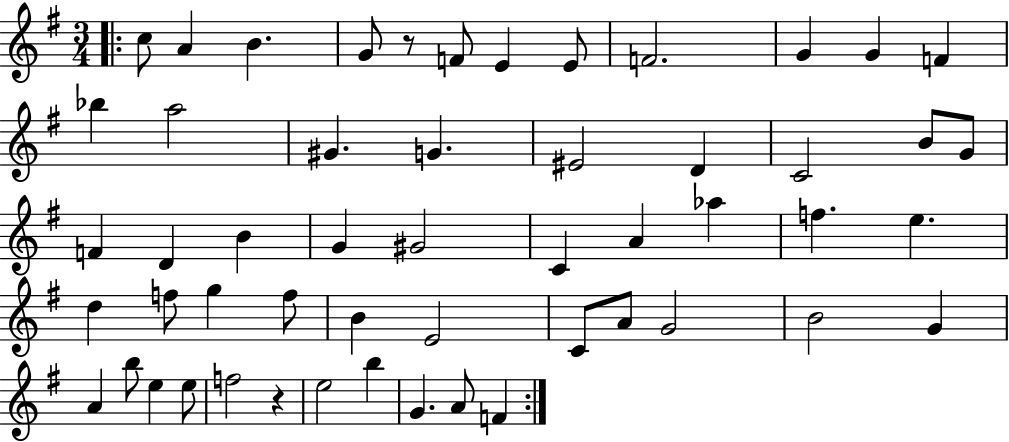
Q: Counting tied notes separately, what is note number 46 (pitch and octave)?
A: F5